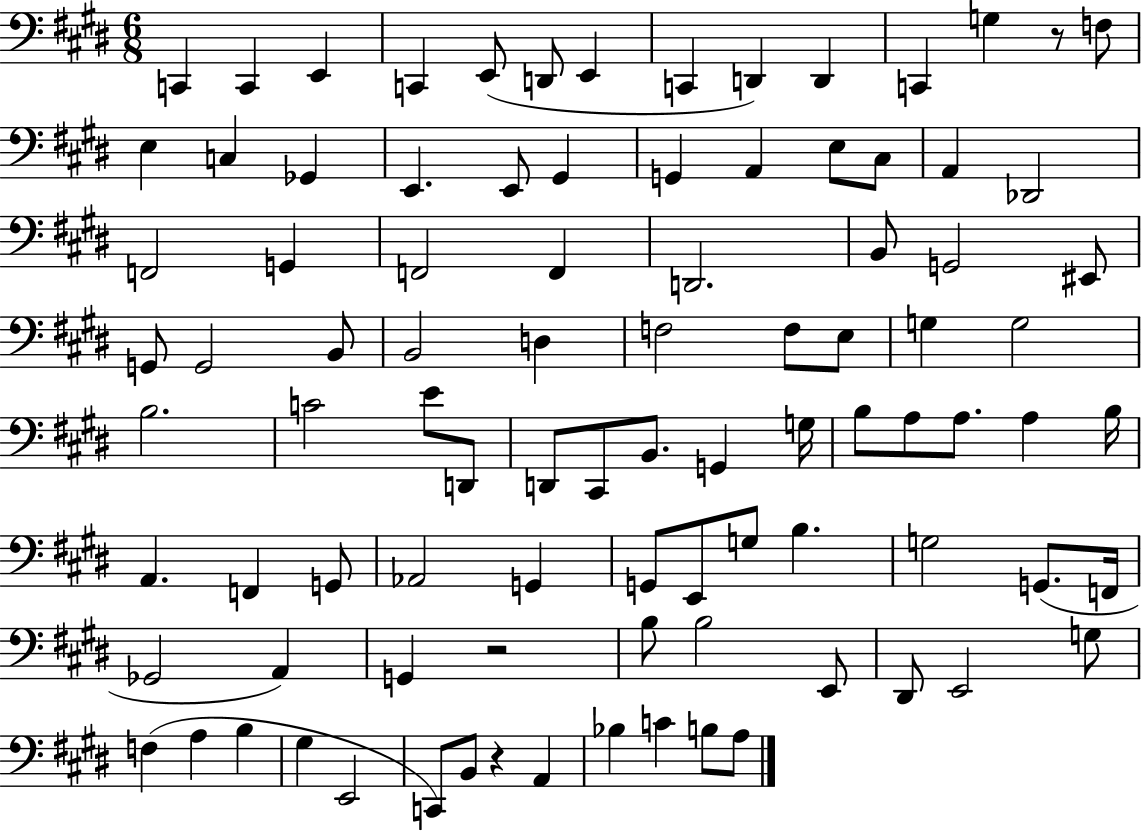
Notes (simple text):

C2/q C2/q E2/q C2/q E2/e D2/e E2/q C2/q D2/q D2/q C2/q G3/q R/e F3/e E3/q C3/q Gb2/q E2/q. E2/e G#2/q G2/q A2/q E3/e C#3/e A2/q Db2/h F2/h G2/q F2/h F2/q D2/h. B2/e G2/h E#2/e G2/e G2/h B2/e B2/h D3/q F3/h F3/e E3/e G3/q G3/h B3/h. C4/h E4/e D2/e D2/e C#2/e B2/e. G2/q G3/s B3/e A3/e A3/e. A3/q B3/s A2/q. F2/q G2/e Ab2/h G2/q G2/e E2/e G3/e B3/q. G3/h G2/e. F2/s Gb2/h A2/q G2/q R/h B3/e B3/h E2/e D#2/e E2/h G3/e F3/q A3/q B3/q G#3/q E2/h C2/e B2/e R/q A2/q Bb3/q C4/q B3/e A3/e